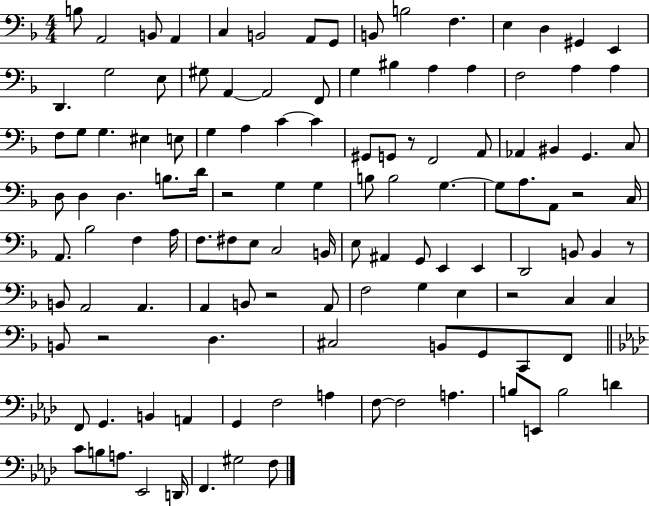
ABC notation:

X:1
T:
M:4/4
L:1/8
K:F clef=bass
=B, A,,4 =B,, A,,2 | C,2 =B,,4 A,, G,, | =B,, =B,4 F,3 | E,2 D,2 ^G,,2 E,,2 |
D,,3 G,4 E, | ^G, A,,2- A,,4 F,, | G,2 ^B,2 A,2 A,2 | F,4 A,2 A,2 |
F, G, G,3 ^E,2 =E, | G,2 A,2 C2- C2 | ^G,, =G,, z F,,4 A,, | _A,,2 ^B,,2 G,,3 C, |
D, D,2 D,3 =B,3/2 D/2 | z4 G,2 G,2 | =B, =B,4 G,3- | G, A,3/2 A,, z4 C,/2 |
A,,3/2 B,4 F,2 A,/2 | F,3/2 ^F, E, C,4 =B,,/2 | E, ^A,,2 G,, E,,2 E,,2 | D,,4 =B,, =B,,2 z |
=B,, A,,4 A,,3 | A,,2 =B,, z4 A,, | F,4 G,2 E,2 | z4 C,2 C,2 |
=B,, z4 D,3 | ^C,4 =B,, G,, =C,, F,, ||
K:Fm clef=bass
F,, G,,3 =B,,2 =A,,2 | G,,2 F,4 =A,2 | F,- F,4 =A,3 | =B, =E,, =B,4 =D2 |
C =B, =A,3/2 E,,4 =D,,/2 | F,,3 ^G,4 F, |]